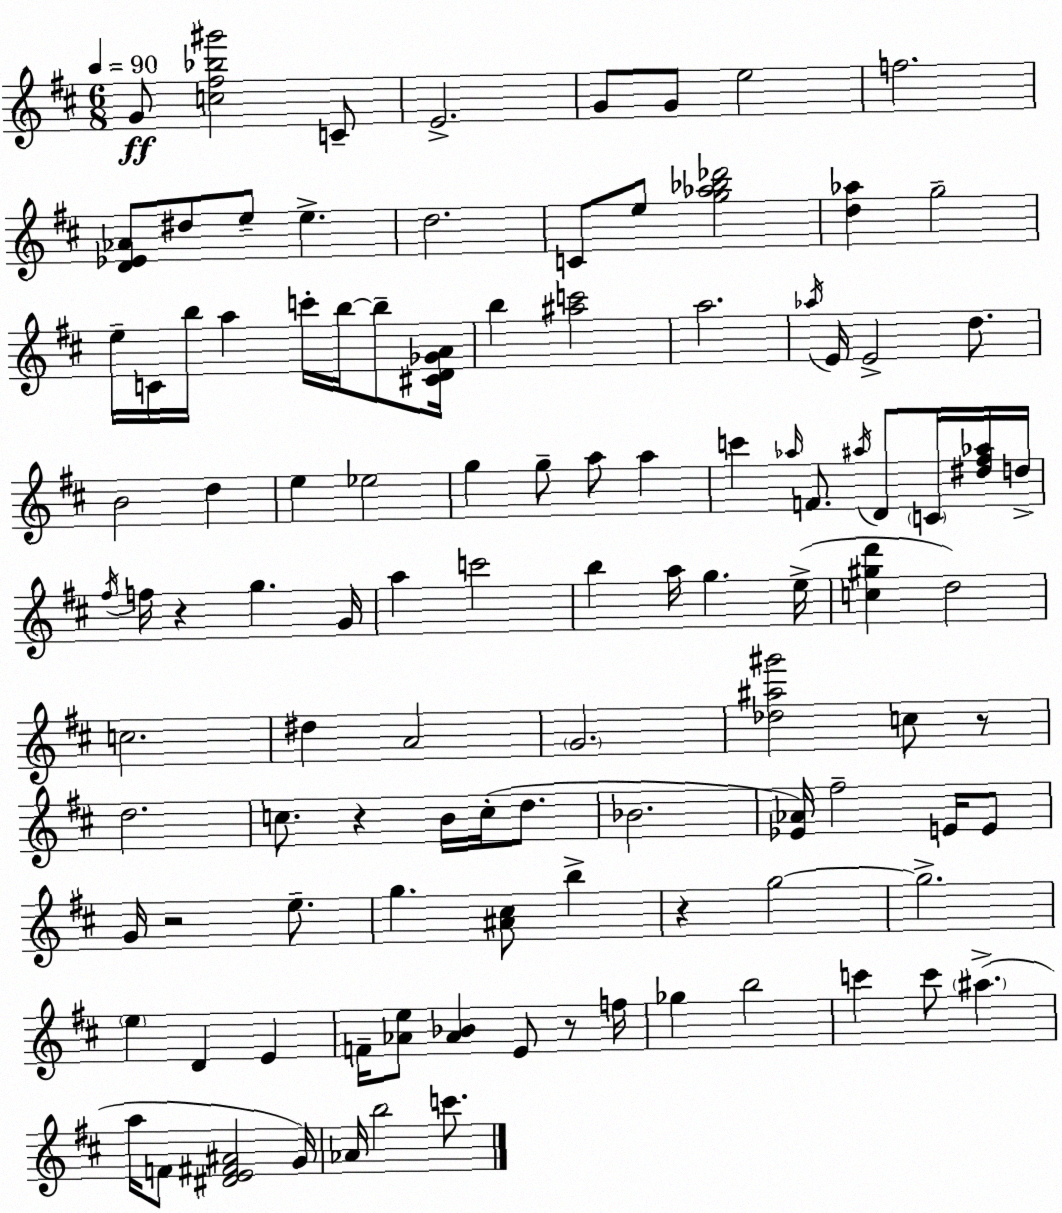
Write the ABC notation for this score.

X:1
T:
M:6/8
L:1/8
Q:1/4=90
K:D
!ff!G [=cf_b^g']4 !tenuto!=C | !accent!E6 | G G e4 | =f6 |
[D_E_A] ^d !tenuto!=e !accent!=e3 | d6 | =C e [g_a_b_d']4 | [d_a]2 !tenuto!g4 |
!tenuto!e/2 =C/2 b/2 a2 .=c'/2 b/2- !tenuto!b [^CD_GA]/2 | b2 [^a=c']4 | a6 | {/_a/2} E/2 !accent!E4 d3/2 |
B4 d2 | e2 _e4 | g2 !tenuto!g a a2 | =c'2 {_a/2} =F3/2 {/^a/2} D =C/2 [^d^f_a]/2 !accent!=d/2 |
{/f/2} =f/2 z2 g3 G/2 | a2 =c'4 | b2 a/2 g3 (!accent!e/2 | [=c^gd']2 d4) |
=c6 | ^d2 A4 | G6 | [_d^a^g']4 =c z |
d6 | =c3/2 z2 B/2 (.=c/2 d3/2 | _B6 | [_E_A]/2) !tenuto!f4 =E/2 =E |
G/2 z4 !tenuto!e3/2 | g3 [^Ac] !accent!b2 | z2 g4- | !accent!g6 |
e2 D2 E2 | !tenuto!=F/2 [_Ae] [_A_B]2 E z =f/2 | _g2 b4 | =c'2 =c' (!accent!^a3 |
a/2 =F [^DE^F^A]4 G/2) | _A/2 b4 =c'3/2 |]